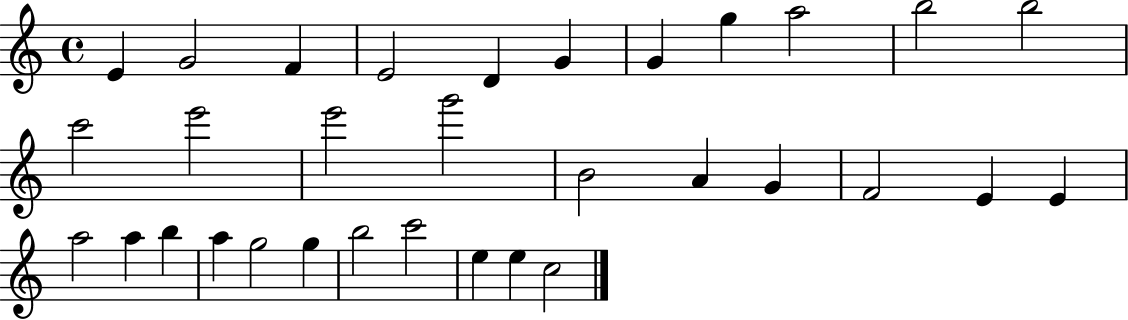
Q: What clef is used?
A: treble